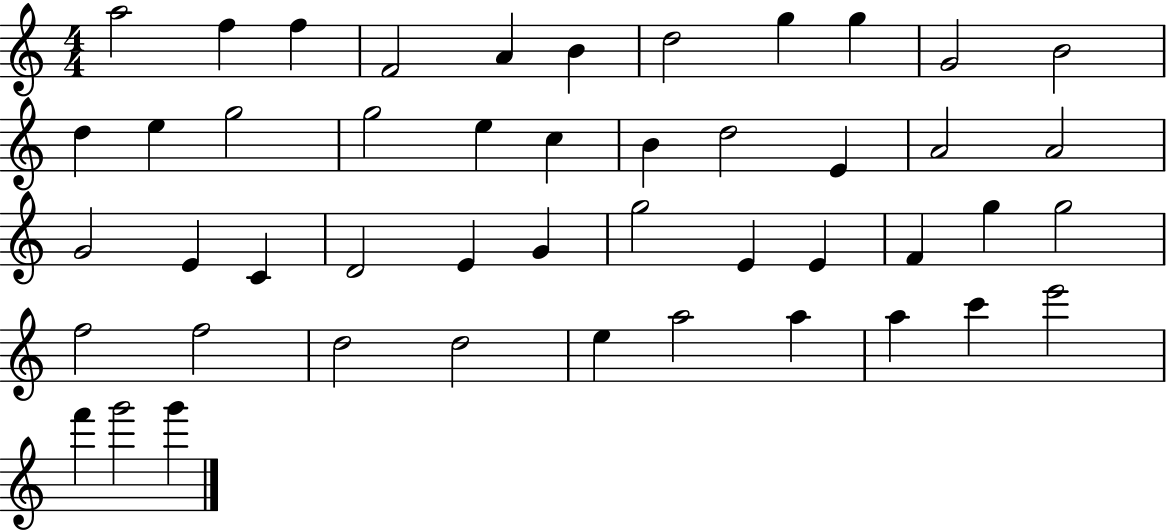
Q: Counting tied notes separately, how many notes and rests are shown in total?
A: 47